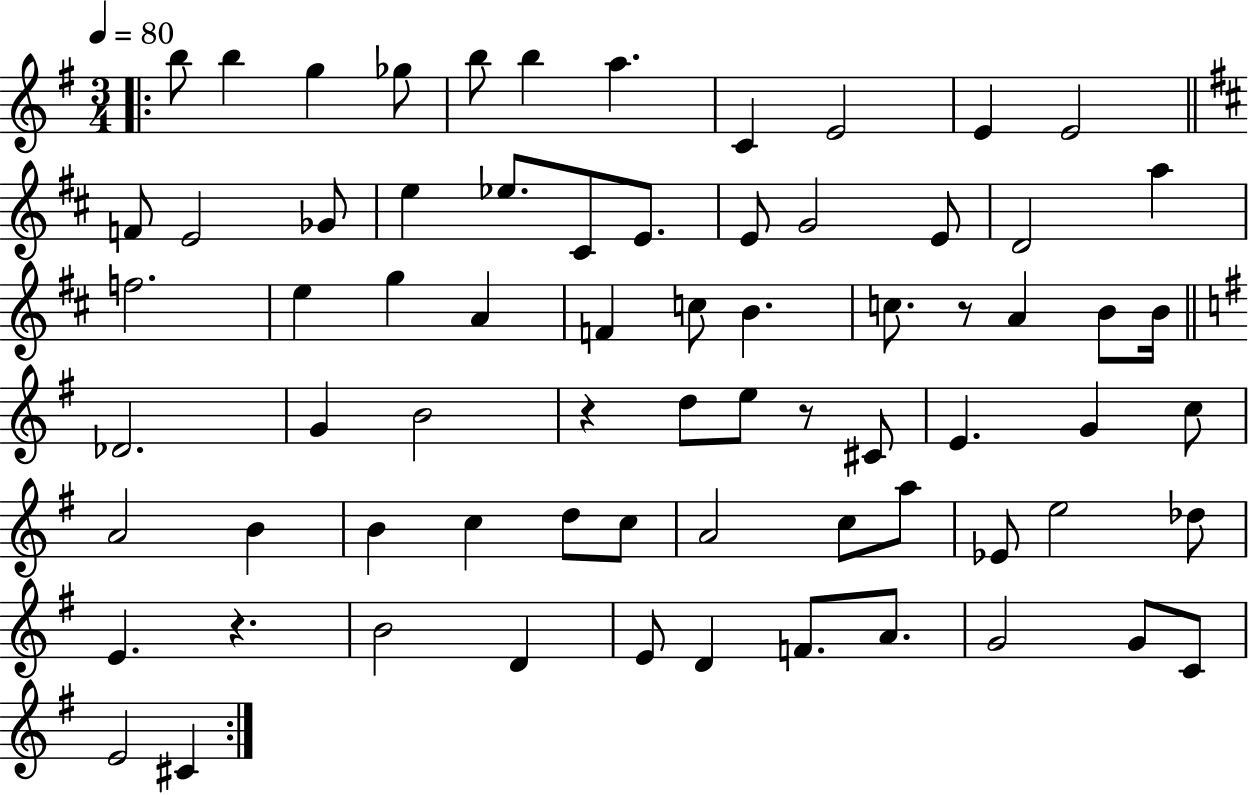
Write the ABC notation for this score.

X:1
T:
M:3/4
L:1/8
Q:1/4=80
K:G
|: b b2 g2 _g | b b2 a3 | C2 E4 | E2 E4 ||
K:Bm
=F E4 _G | e2 _e3/2 C =E3/2 | E G4 E | D4 a2 |
=f6 | e2 g2 A2 | =F2 =c B3 | =c3/2 z A2 B B/2 ||
K:G
_D6 | G2 B4 | z2 d e z ^C | E3 G2 c |
A4 B2 | B2 c2 d c | A4 c a | _E =e4 _d |
E3 z3 | B4 D2 | E D2 =F3/2 A3/2 | G4 G C |
E4 ^C2 :|